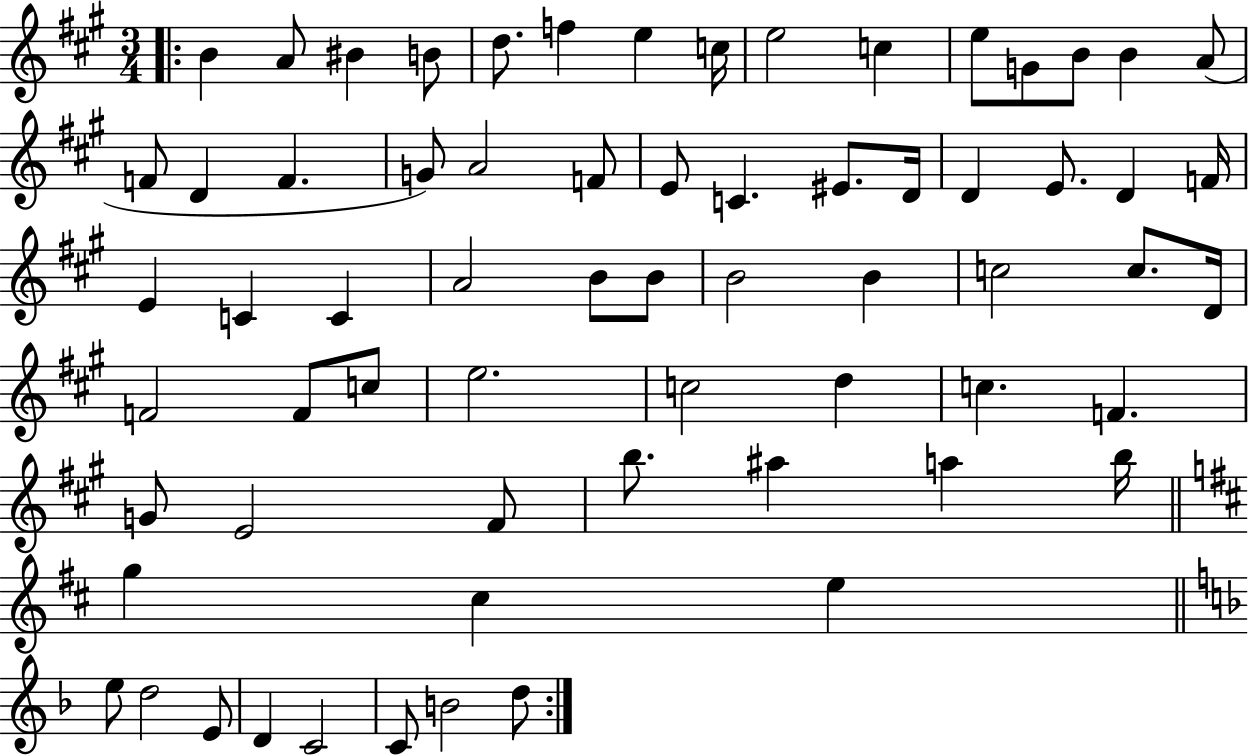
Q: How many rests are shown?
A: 0